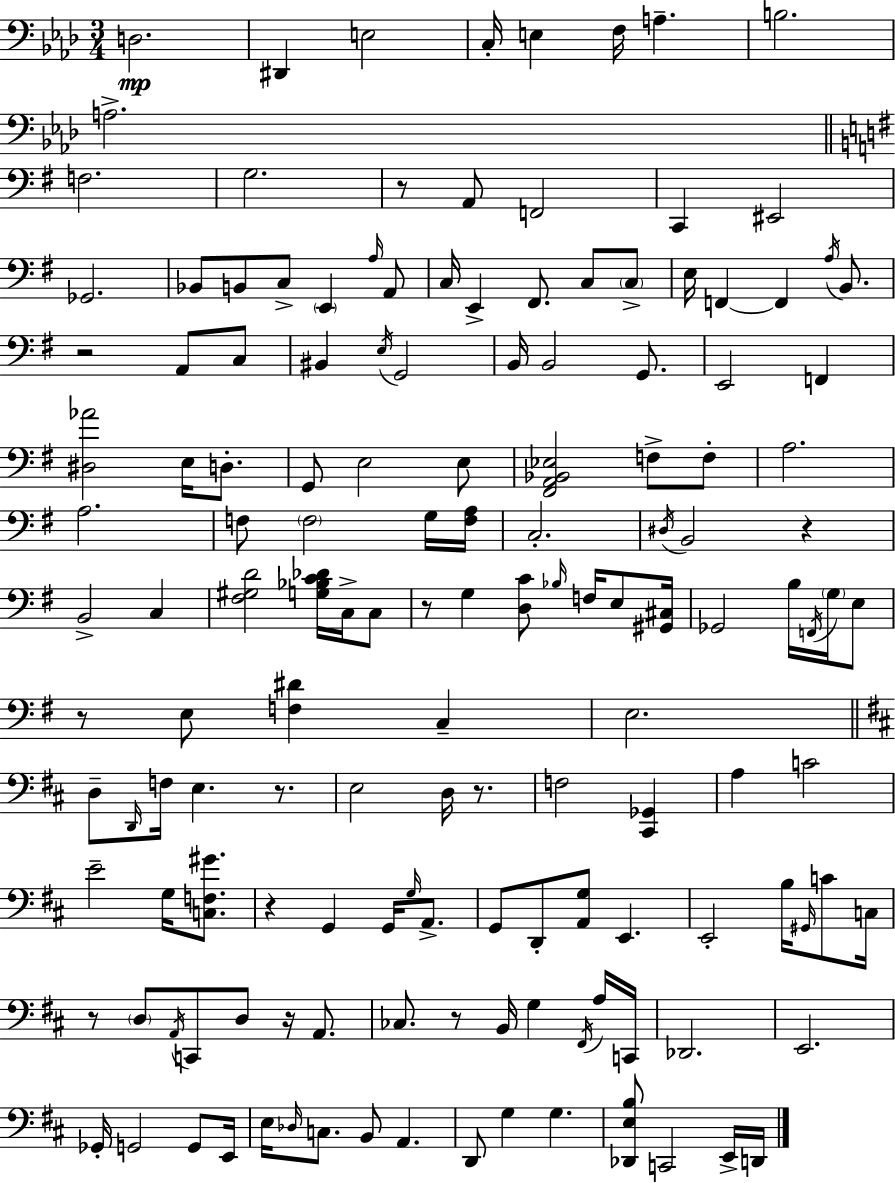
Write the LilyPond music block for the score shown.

{
  \clef bass
  \numericTimeSignature
  \time 3/4
  \key aes \major
  d2.\mp | dis,4 e2 | c16-. e4 f16 a4.-- | b2. | \break a2.-> | \bar "||" \break \key e \minor f2. | g2. | r8 a,8 f,2 | c,4 eis,2 | \break ges,2. | bes,8 b,8 c8-> \parenthesize e,4 \grace { a16 } a,8 | c16 e,4-> fis,8. c8 \parenthesize c8-> | e16 f,4~ f,4 \acciaccatura { a16 } b,8. | \break r2 a,8 c8 | bis,4 \acciaccatura { e16 } g,2 | b,16 b,2 g,8. | e,2 f,4 | \break <dis aes'>2 e16 d8.-. | g,8 e2 e8 | <fis, a, bes, ees>2 f8-> f8-. | a2. | \break a2. | f8 \parenthesize f2 g16 <f a>16 | c2.-. | \acciaccatura { dis16 } b,2 r4 | \break b,2-> c4 | <fis gis d'>2 <g bes c' des'>16 c16-> c8 | r8 g4 <d c'>8 \grace { bes16 } f16 e8 <gis, cis>16 | ges,2 b16 \acciaccatura { f,16 } \parenthesize g16 e8 | \break r8 e8 <f dis'>4 c4-- | e2. | \bar "||" \break \key d \major d8-- \grace { d,16 } f16 e4. r8. | e2 d16 r8. | f2 <cis, ges,>4 | a4 c'2 | \break e'2-- g16 <c f gis'>8. | r4 g,4 g,16 \grace { g16 } a,8.-> | g,8 d,8-. <a, g>8 e,4. | e,2-. b16 \grace { gis,16 } c'8 c16 | \break r8 \parenthesize d8 \acciaccatura { a,16 } c,8 d8 r16 a,8. | ces8. r8 b,16 g4 \acciaccatura { fis,16 } a16 c,16 | des,2. | e,2. | \break ges,16-. g,2 g,8 e,16 | e16 \grace { des16 } c8. b,8 a,4. | d,8 g4 g4. | <des, e b>8 c,2 e,16-> d,16 | \break \bar "|."
}